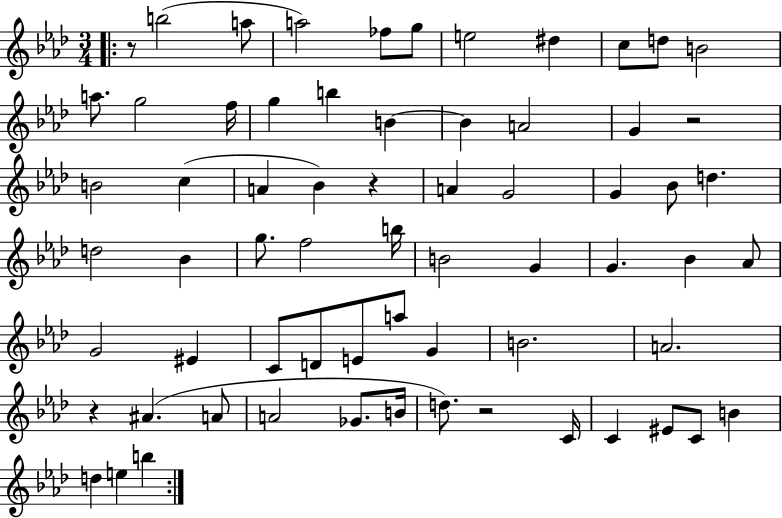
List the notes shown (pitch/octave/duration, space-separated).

R/e B5/h A5/e A5/h Fb5/e G5/e E5/h D#5/q C5/e D5/e B4/h A5/e. G5/h F5/s G5/q B5/q B4/q B4/q A4/h G4/q R/h B4/h C5/q A4/q Bb4/q R/q A4/q G4/h G4/q Bb4/e D5/q. D5/h Bb4/q G5/e. F5/h B5/s B4/h G4/q G4/q. Bb4/q Ab4/e G4/h E#4/q C4/e D4/e E4/e A5/e G4/q B4/h. A4/h. R/q A#4/q. A4/e A4/h Gb4/e. B4/s D5/e. R/h C4/s C4/q E#4/e C4/e B4/q D5/q E5/q B5/q